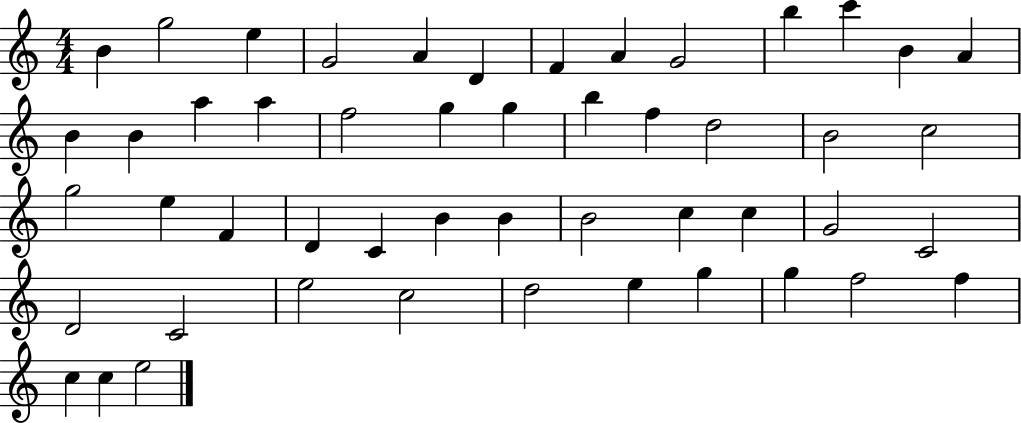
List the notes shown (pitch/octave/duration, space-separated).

B4/q G5/h E5/q G4/h A4/q D4/q F4/q A4/q G4/h B5/q C6/q B4/q A4/q B4/q B4/q A5/q A5/q F5/h G5/q G5/q B5/q F5/q D5/h B4/h C5/h G5/h E5/q F4/q D4/q C4/q B4/q B4/q B4/h C5/q C5/q G4/h C4/h D4/h C4/h E5/h C5/h D5/h E5/q G5/q G5/q F5/h F5/q C5/q C5/q E5/h